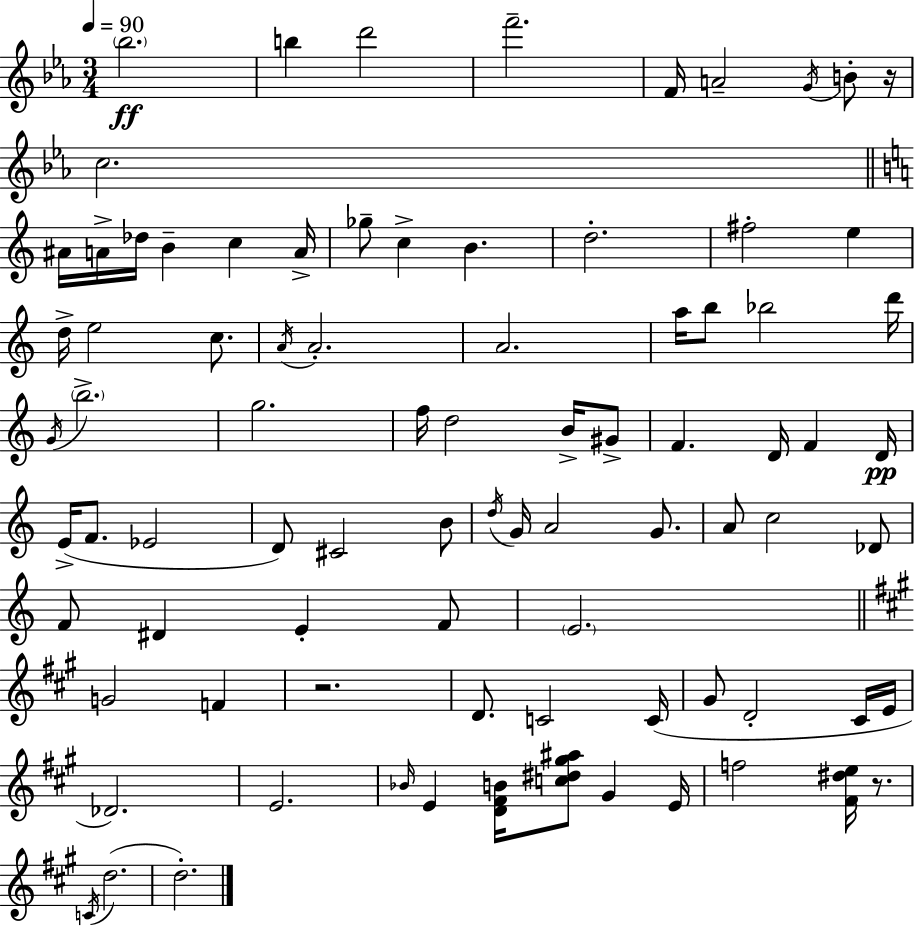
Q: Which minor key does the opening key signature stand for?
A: C minor